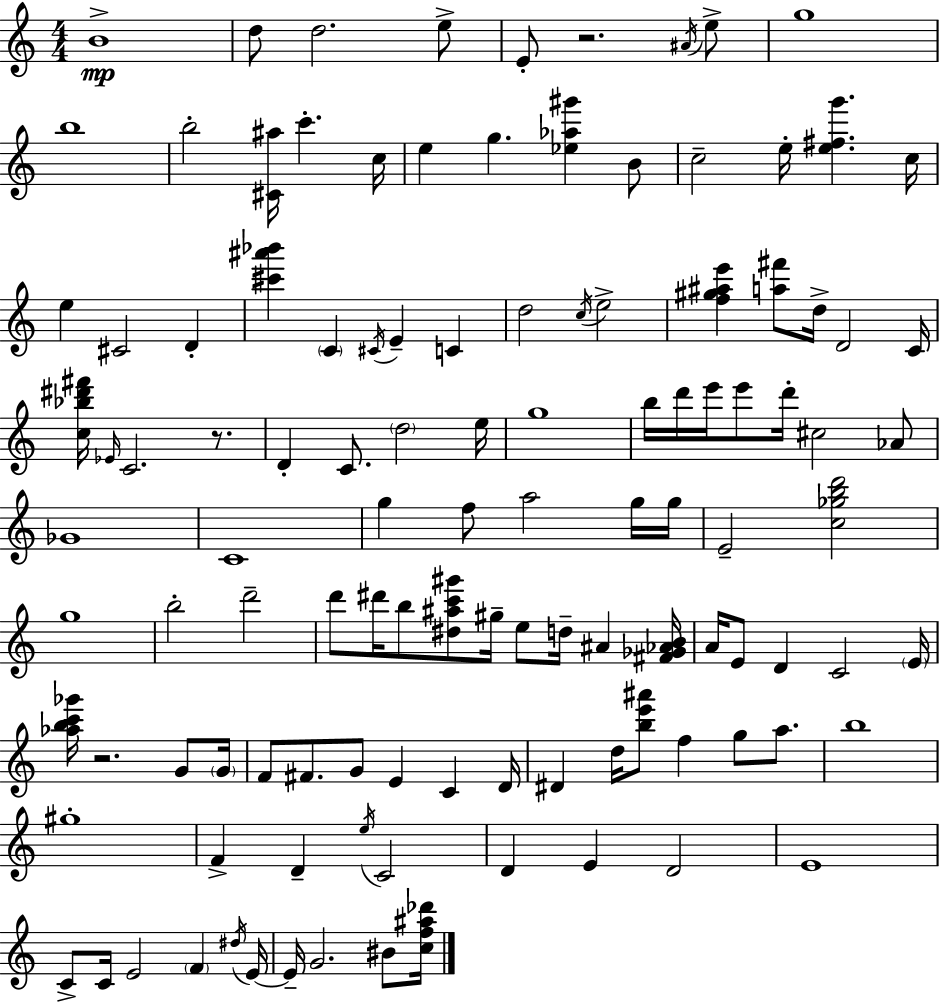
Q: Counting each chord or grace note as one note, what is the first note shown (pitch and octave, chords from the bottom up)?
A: B4